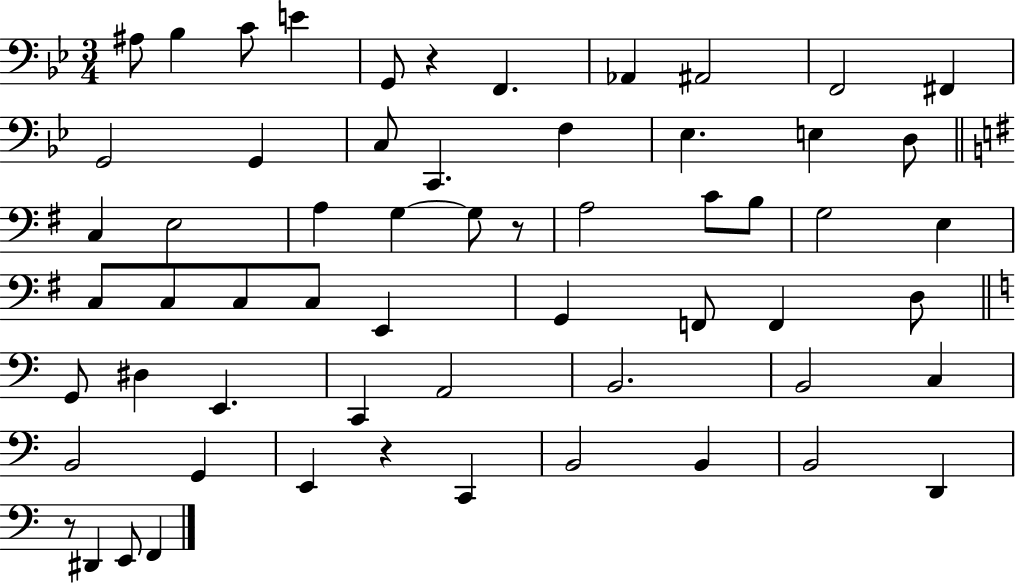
A#3/e Bb3/q C4/e E4/q G2/e R/q F2/q. Ab2/q A#2/h F2/h F#2/q G2/h G2/q C3/e C2/q. F3/q Eb3/q. E3/q D3/e C3/q E3/h A3/q G3/q G3/e R/e A3/h C4/e B3/e G3/h E3/q C3/e C3/e C3/e C3/e E2/q G2/q F2/e F2/q D3/e G2/e D#3/q E2/q. C2/q A2/h B2/h. B2/h C3/q B2/h G2/q E2/q R/q C2/q B2/h B2/q B2/h D2/q R/e D#2/q E2/e F2/q